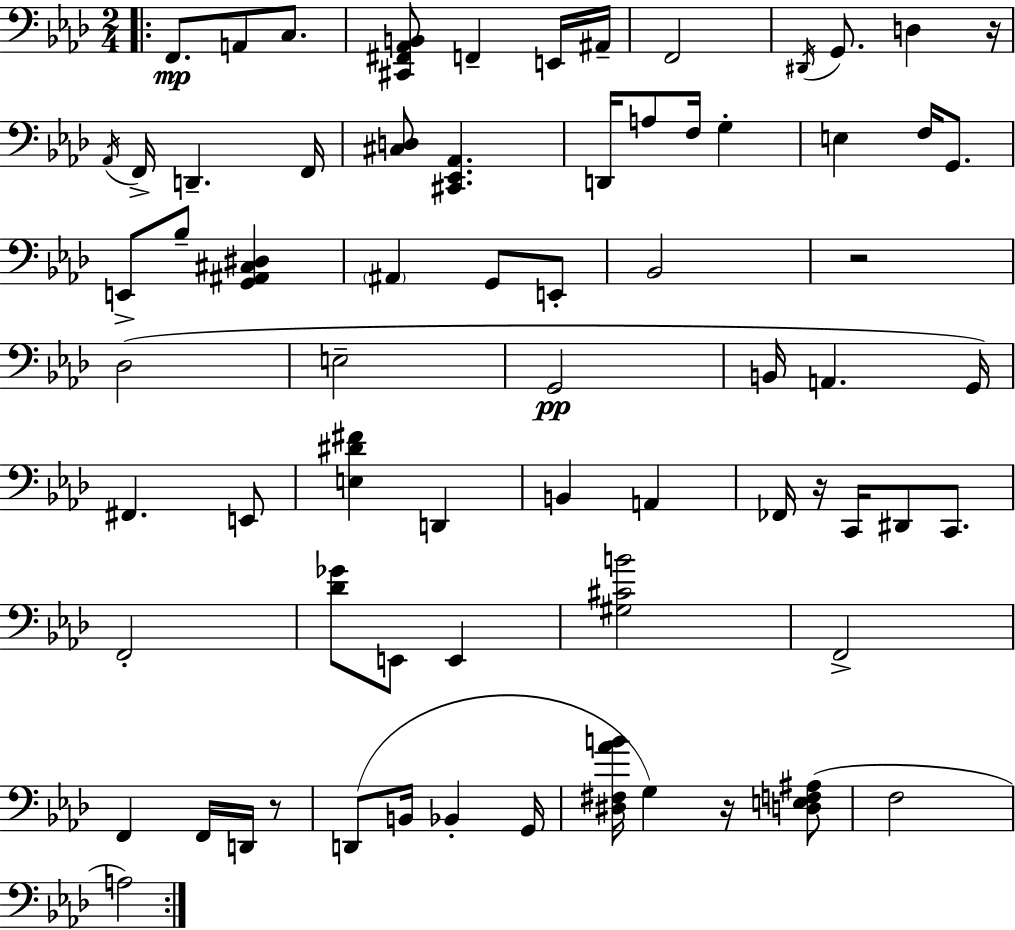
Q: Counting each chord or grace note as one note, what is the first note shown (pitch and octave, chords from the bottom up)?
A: F2